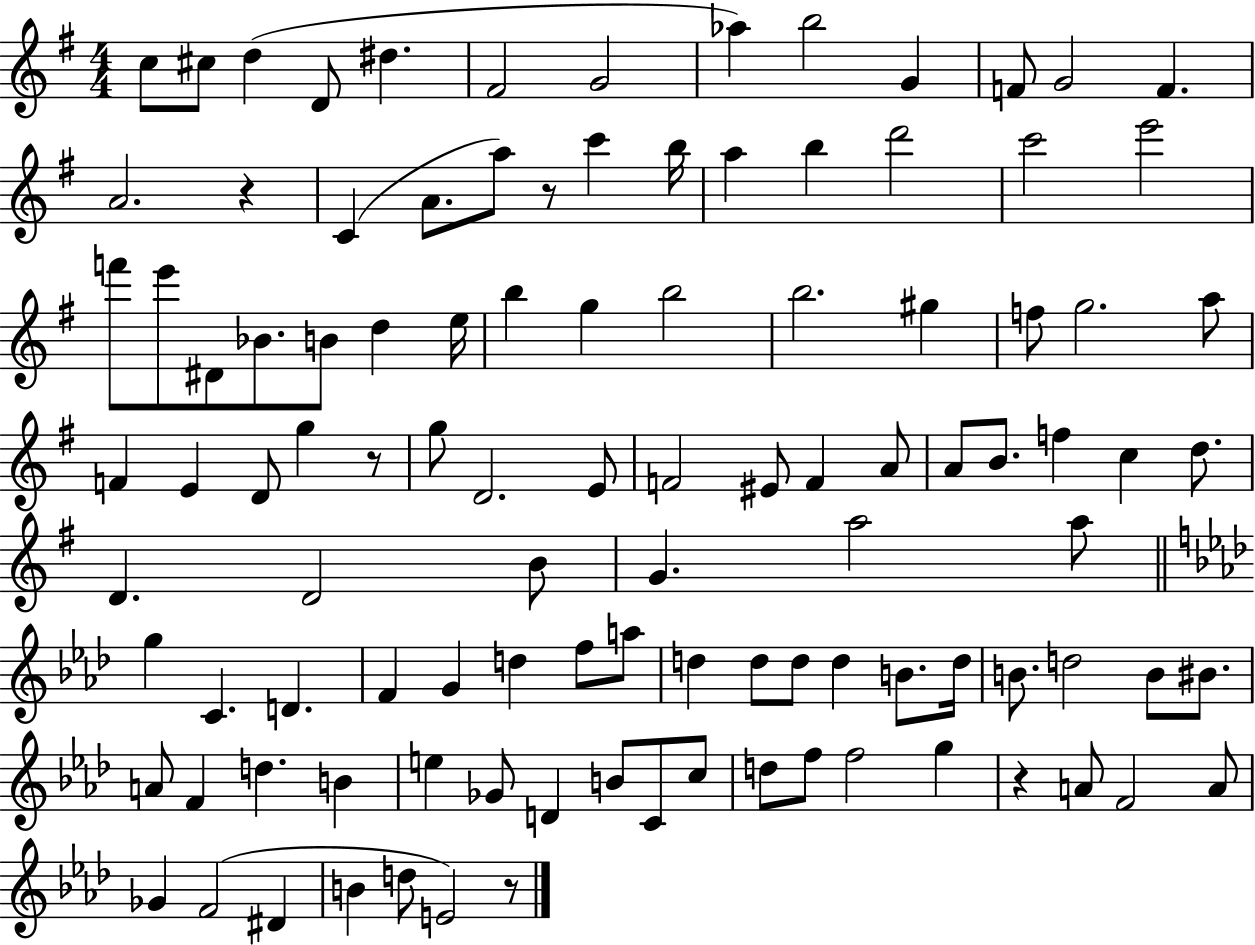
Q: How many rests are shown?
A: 5